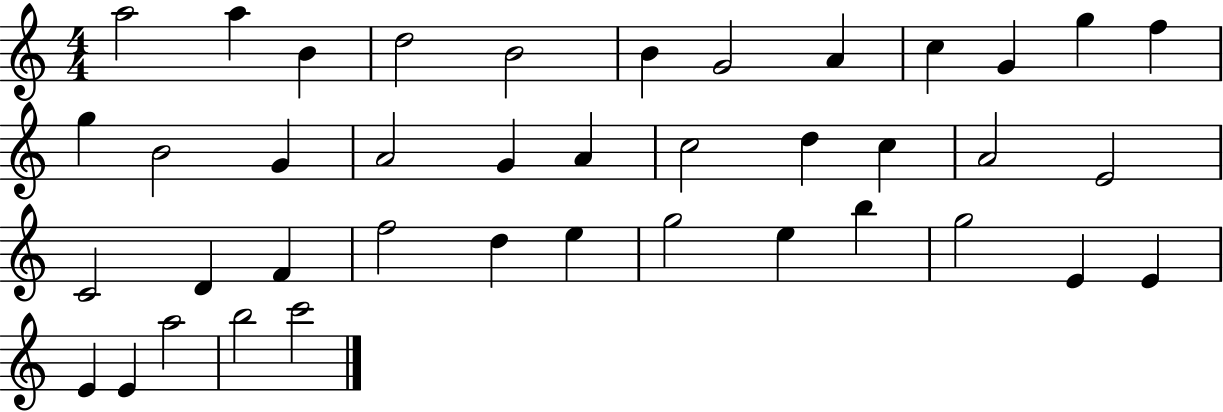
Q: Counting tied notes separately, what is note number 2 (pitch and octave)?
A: A5